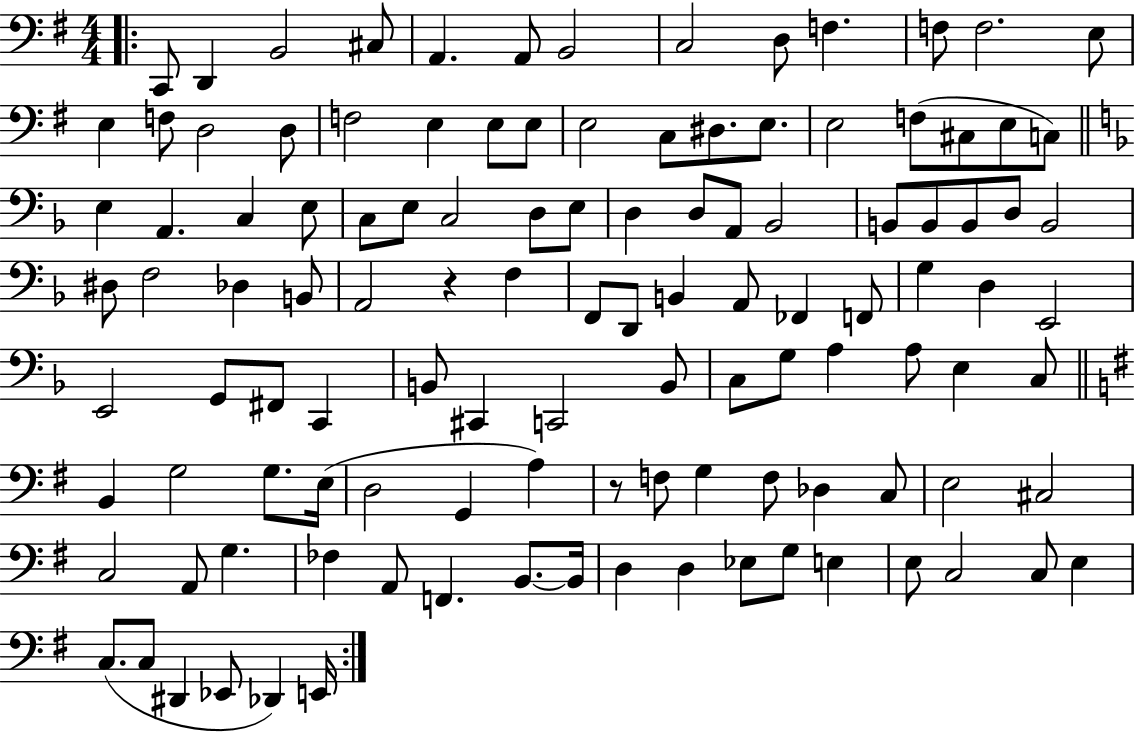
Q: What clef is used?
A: bass